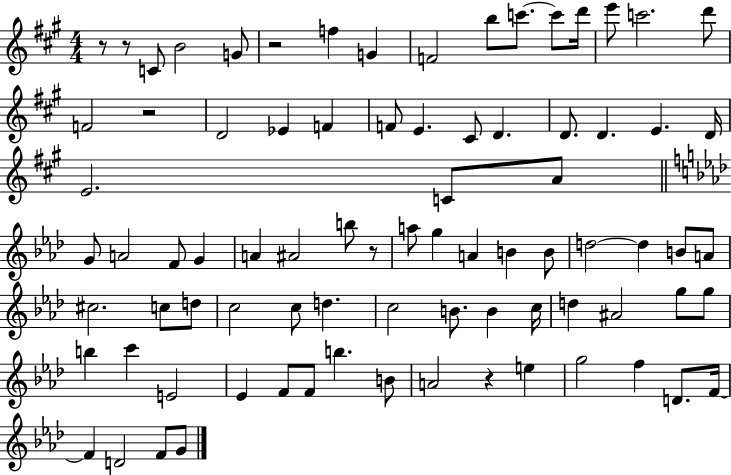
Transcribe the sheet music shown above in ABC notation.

X:1
T:
M:4/4
L:1/8
K:A
z z =C B4 =G | z4 =f2 =G2 | =F4 b =c'3/2- =c' d'/2 | e' =c'6 d' |
=F4 z4 | D4 _E2 =F2 | =F E3 C D3 | D3/2 D3 E3 D/2 |
E6 =C A ||
K:Ab
G =A4 F G2 | =A2 ^A4 =b z | =a g2 =A2 =B2 =B | =d4- =d2 =B =A |
^c6 =c =d | c4 c =d3 | c4 =B3/2 =B2 c/2 | =d2 ^A4 g g |
=b2 c'2 =E4 | E2 F F =b3 =B | =A4 z2 =e2 | g4 f2 =D3/2 F/2- |
F2 =D4 F G |]